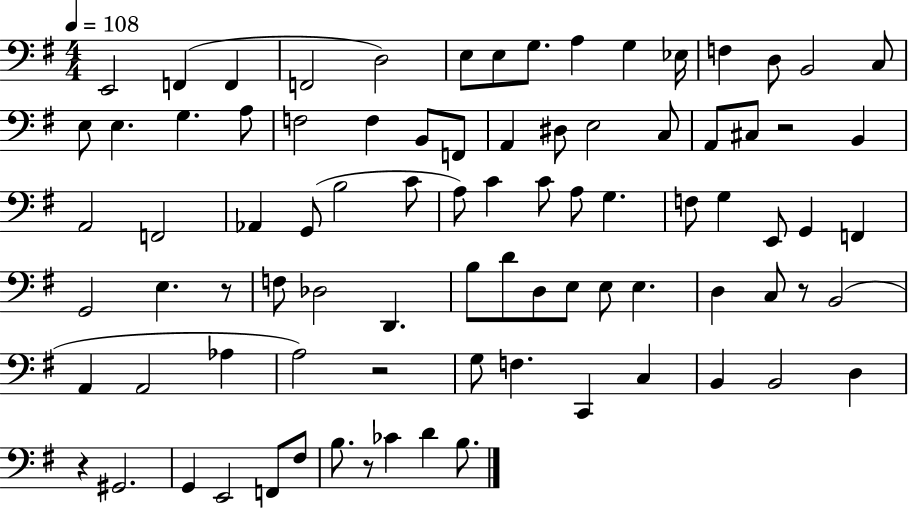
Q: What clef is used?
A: bass